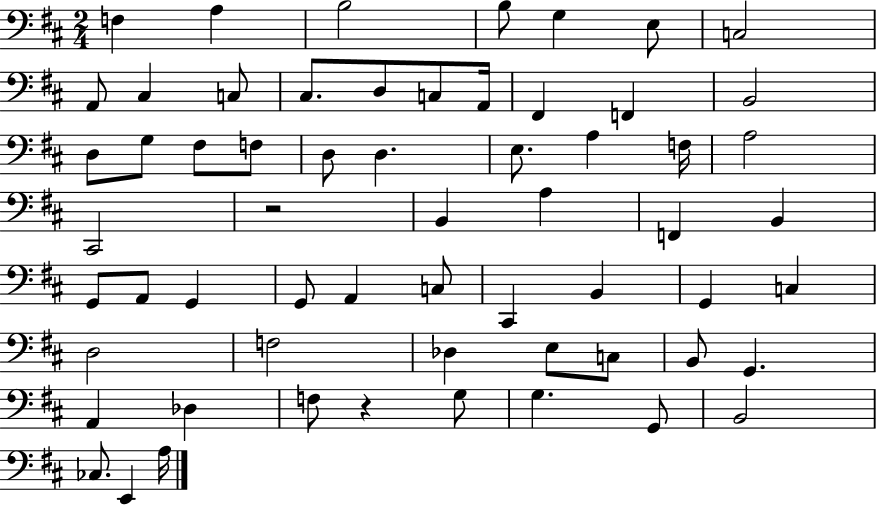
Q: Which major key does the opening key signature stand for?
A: D major